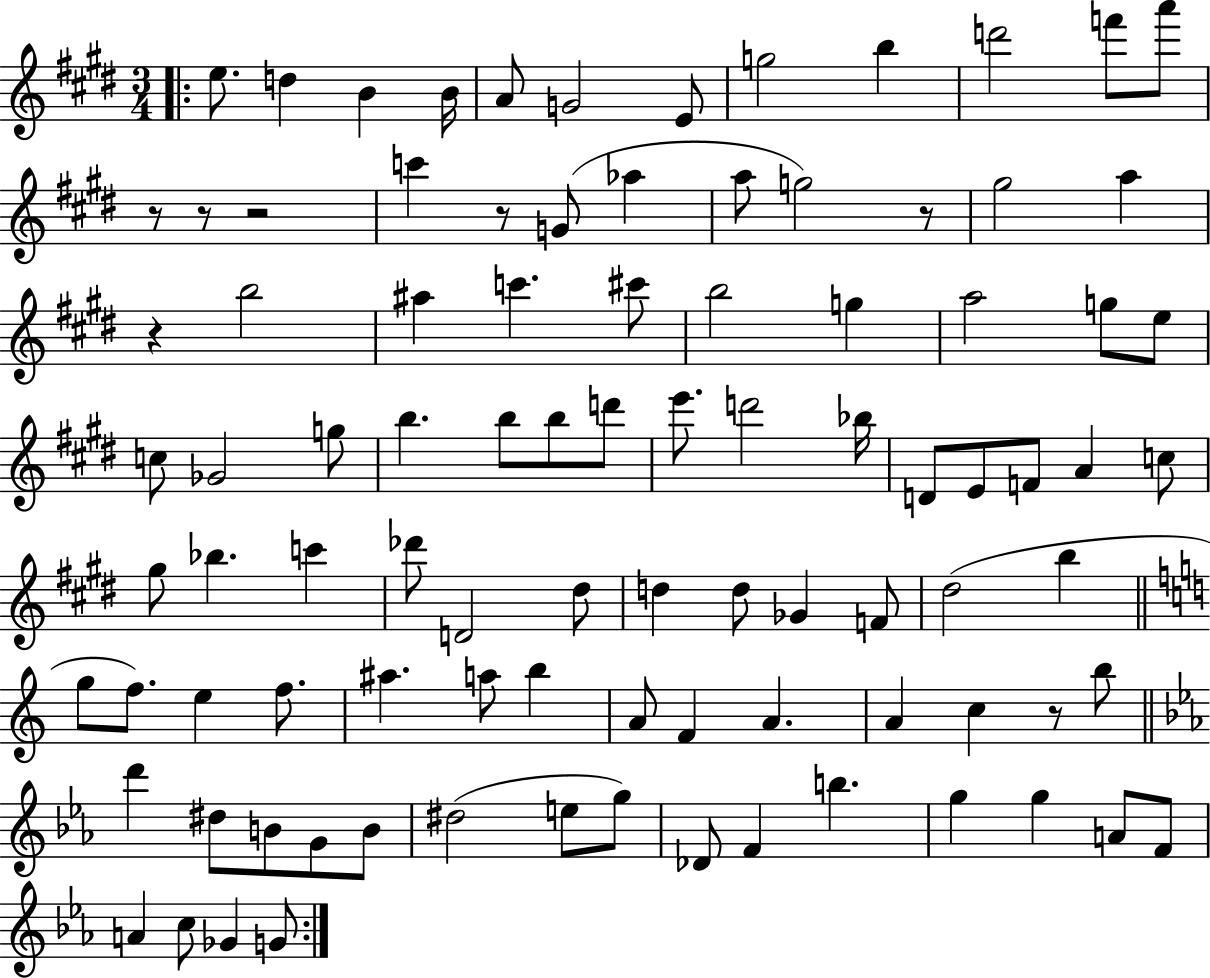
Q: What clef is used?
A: treble